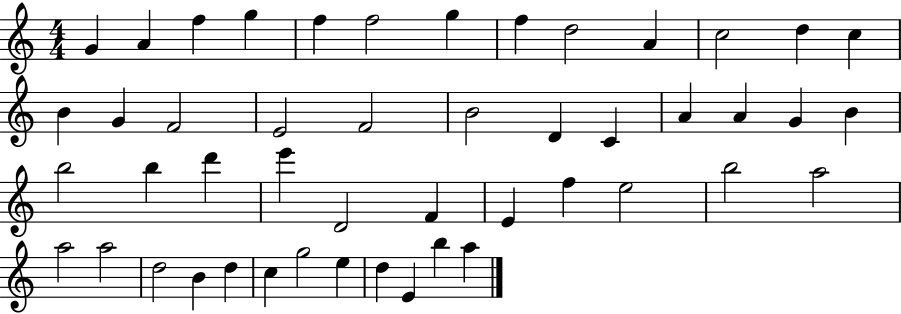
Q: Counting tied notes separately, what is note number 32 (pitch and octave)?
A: E4